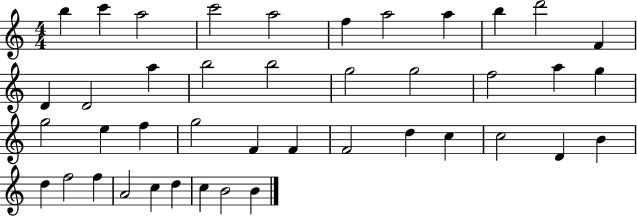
{
  \clef treble
  \numericTimeSignature
  \time 4/4
  \key c \major
  b''4 c'''4 a''2 | c'''2 a''2 | f''4 a''2 a''4 | b''4 d'''2 f'4 | \break d'4 d'2 a''4 | b''2 b''2 | g''2 g''2 | f''2 a''4 g''4 | \break g''2 e''4 f''4 | g''2 f'4 f'4 | f'2 d''4 c''4 | c''2 d'4 b'4 | \break d''4 f''2 f''4 | a'2 c''4 d''4 | c''4 b'2 b'4 | \bar "|."
}